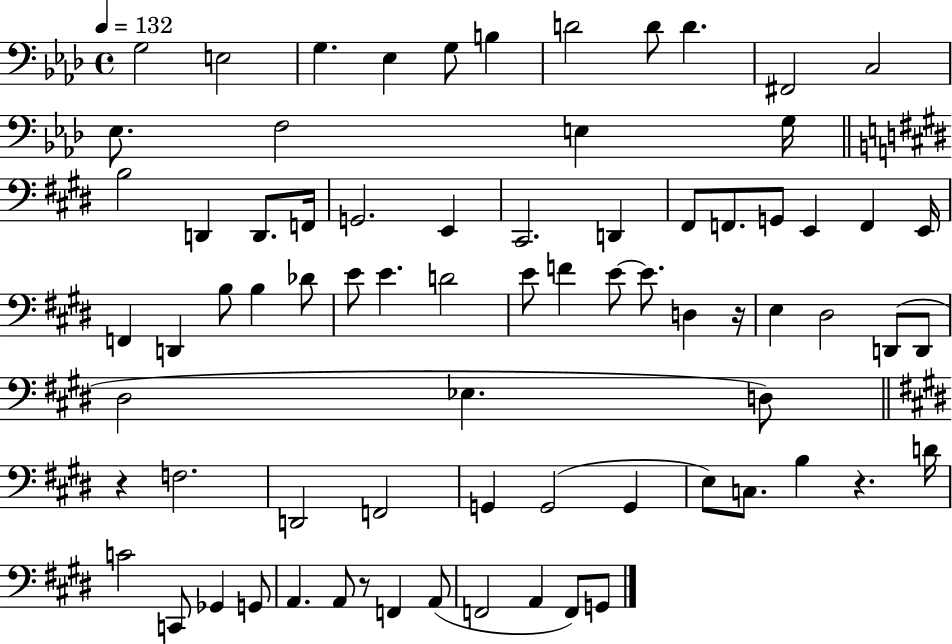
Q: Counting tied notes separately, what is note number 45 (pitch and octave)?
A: D2